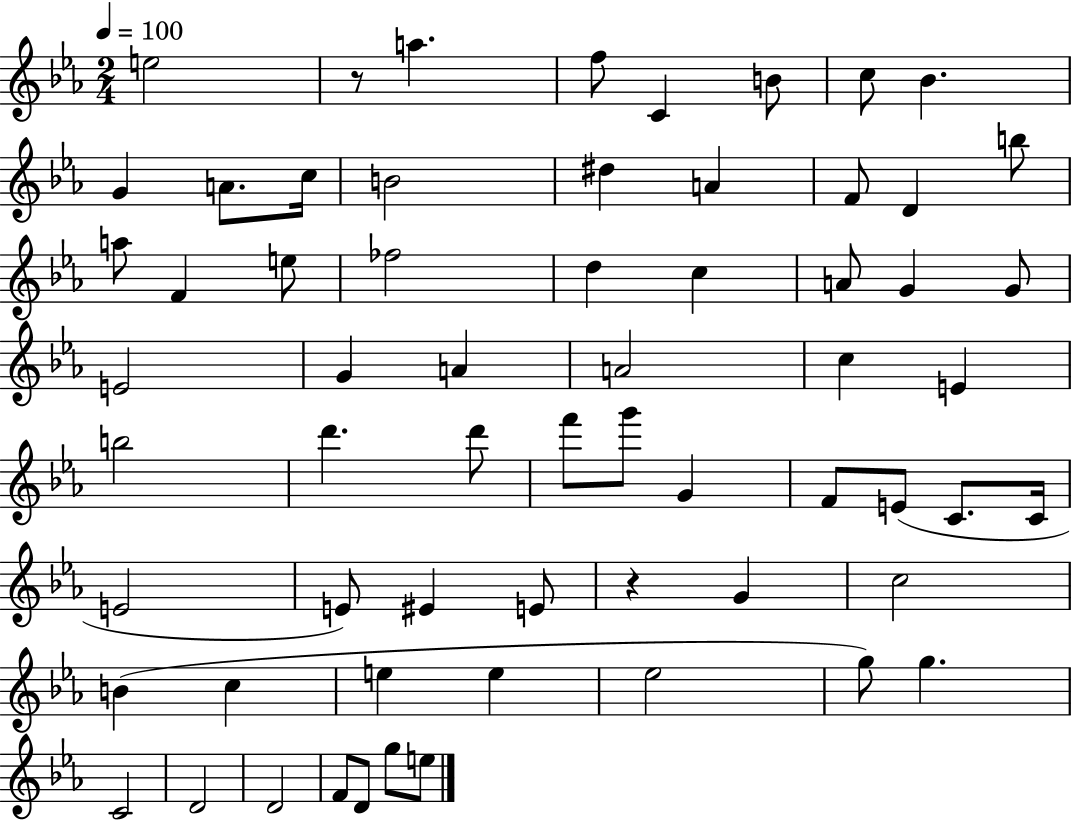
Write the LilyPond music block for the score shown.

{
  \clef treble
  \numericTimeSignature
  \time 2/4
  \key ees \major
  \tempo 4 = 100
  e''2 | r8 a''4. | f''8 c'4 b'8 | c''8 bes'4. | \break g'4 a'8. c''16 | b'2 | dis''4 a'4 | f'8 d'4 b''8 | \break a''8 f'4 e''8 | fes''2 | d''4 c''4 | a'8 g'4 g'8 | \break e'2 | g'4 a'4 | a'2 | c''4 e'4 | \break b''2 | d'''4. d'''8 | f'''8 g'''8 g'4 | f'8 e'8( c'8. c'16 | \break e'2 | e'8) eis'4 e'8 | r4 g'4 | c''2 | \break b'4( c''4 | e''4 e''4 | ees''2 | g''8) g''4. | \break c'2 | d'2 | d'2 | f'8 d'8 g''8 e''8 | \break \bar "|."
}